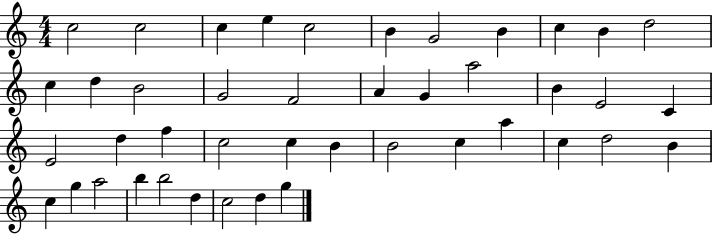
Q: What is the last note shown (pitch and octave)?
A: G5